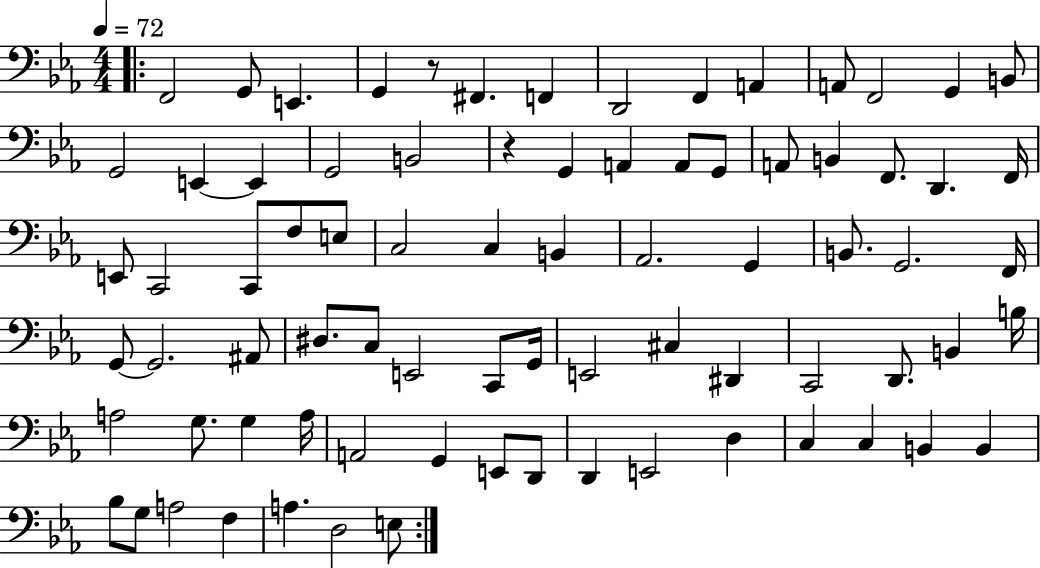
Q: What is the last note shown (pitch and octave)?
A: E3